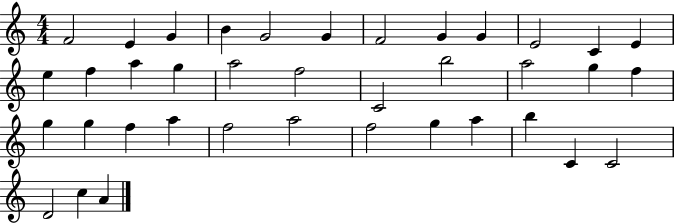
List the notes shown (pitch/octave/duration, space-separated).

F4/h E4/q G4/q B4/q G4/h G4/q F4/h G4/q G4/q E4/h C4/q E4/q E5/q F5/q A5/q G5/q A5/h F5/h C4/h B5/h A5/h G5/q F5/q G5/q G5/q F5/q A5/q F5/h A5/h F5/h G5/q A5/q B5/q C4/q C4/h D4/h C5/q A4/q